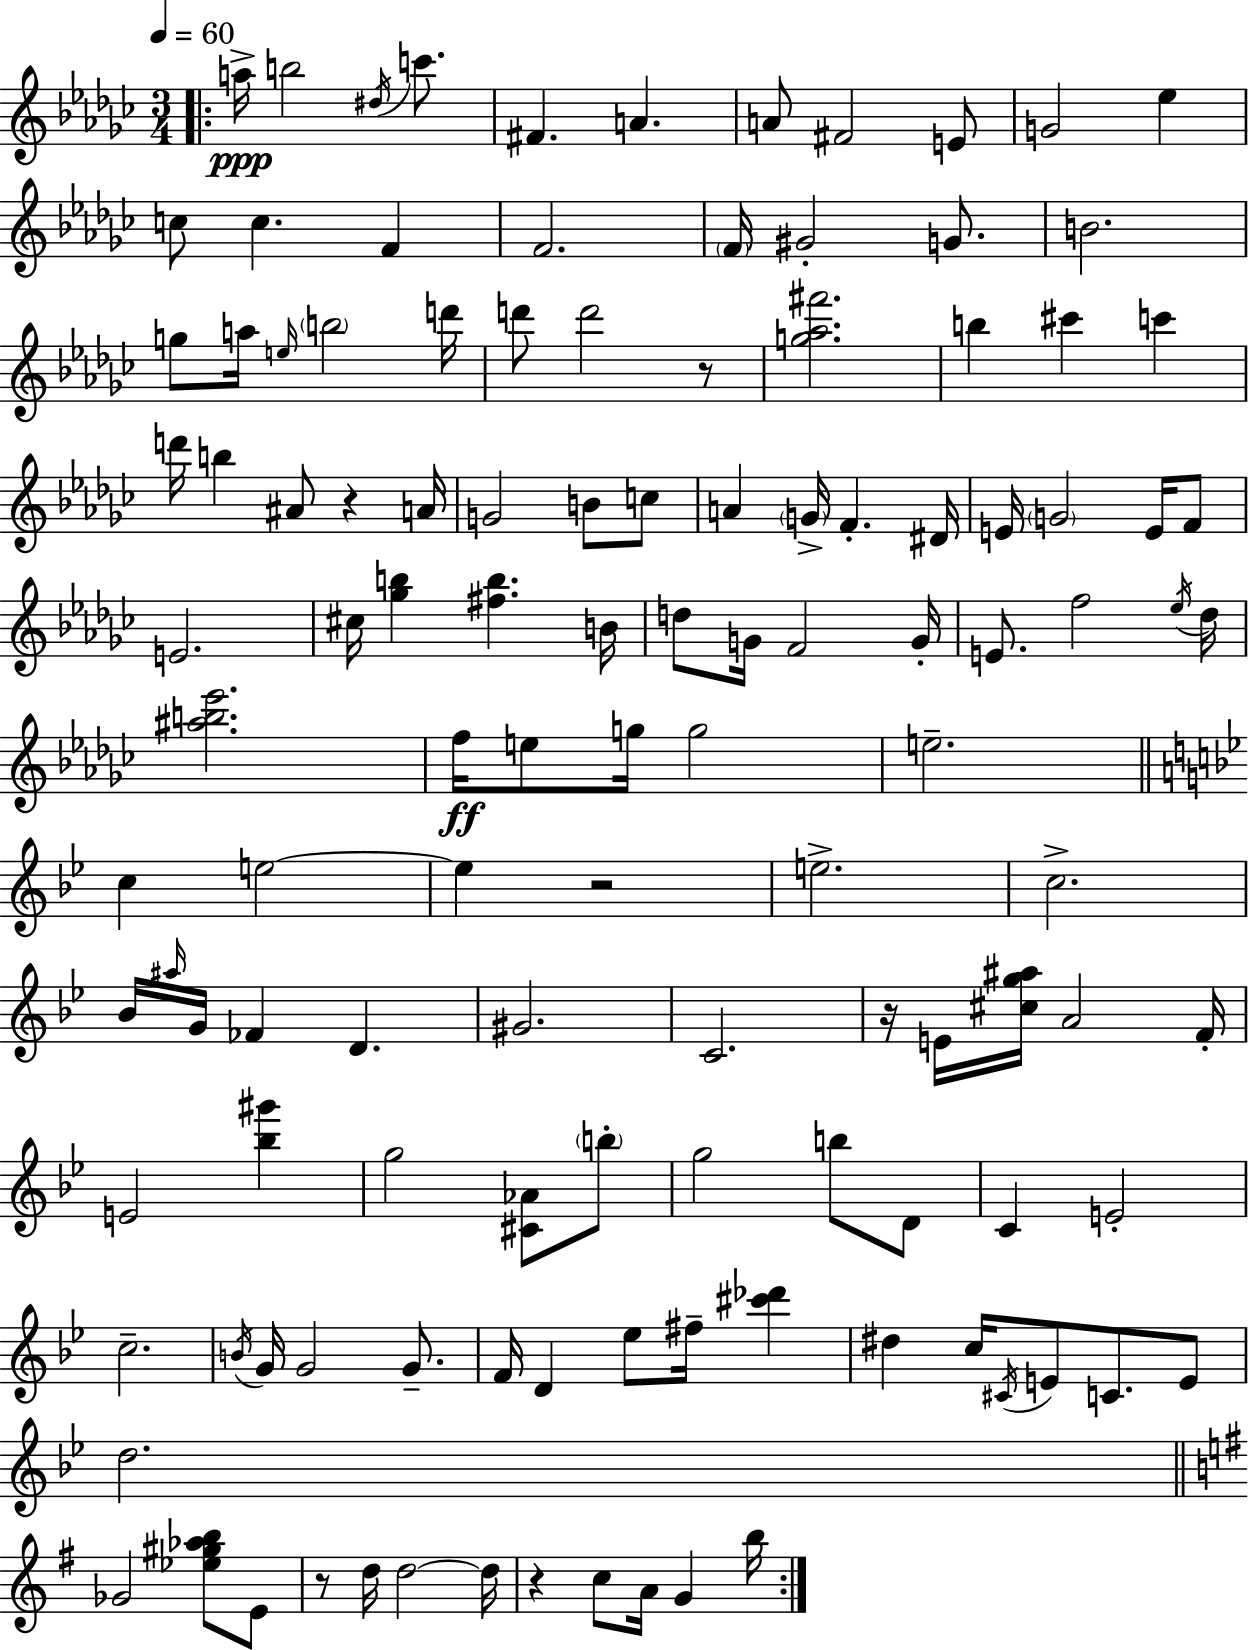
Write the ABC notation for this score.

X:1
T:
M:3/4
L:1/8
Q:1/4=60
K:Ebm
|: !ppp!!accent!=a/2 =b4 {/^d/2} =c'3/2 | ^F3 =A3 | =A ^F4 =E | =G4 e2 |
=c =c3 F2 | F6 | F/2 .^G4 =G3/2 | =B6 |
=g =a/2 {=e/2} =b4 =d'/2 | =d' =d'4 z | [=ga^f']6 | =b2 ^c'2 =c'2 |
=d'/2 =b2 ^A z2 =A/2 | =G4 =B =c | =A2 !accent!=G/2 .F3 ^D/2 | =E/2 =G4 =E/2 F |
=E6 | ^c/2 [g=b]2 [^f=b]3 =B/2 | =d =G/2 F4 .=G/2 | =E3/2 f4 {/_e/2} d/2 |
[^a=be']6 | !ff!f/2 =e =g/2 =g4 | !tenuto!=e6 ||
K:Gm
c2 =e4- | =e2 z4 | !accent!=e6 | !accent!c6 |
B/2 {^a/2} G/2 _F2 D3 | ^G6 | C6 | z/2 =E/2 [^cg^a]/2 =A4 .F/2 |
=E4 [b^g']2 | g4 [^C_A] .=b | g4 =b D | C2 .=E4 |
!tenuto!c6 | {/=B/2} G/2 G4 !tenuto!G3/2 | F/2 D2 e !tenuto!^f/2 [^c'_d']2 | ^d2 c/2 {/^C/2} =E =C3/2 =E |
d6 ||
K:G
_G4 [_e^g_ab] =E | z d/2 d4- d/2 | z2 c A/2 G2 b/2 :|